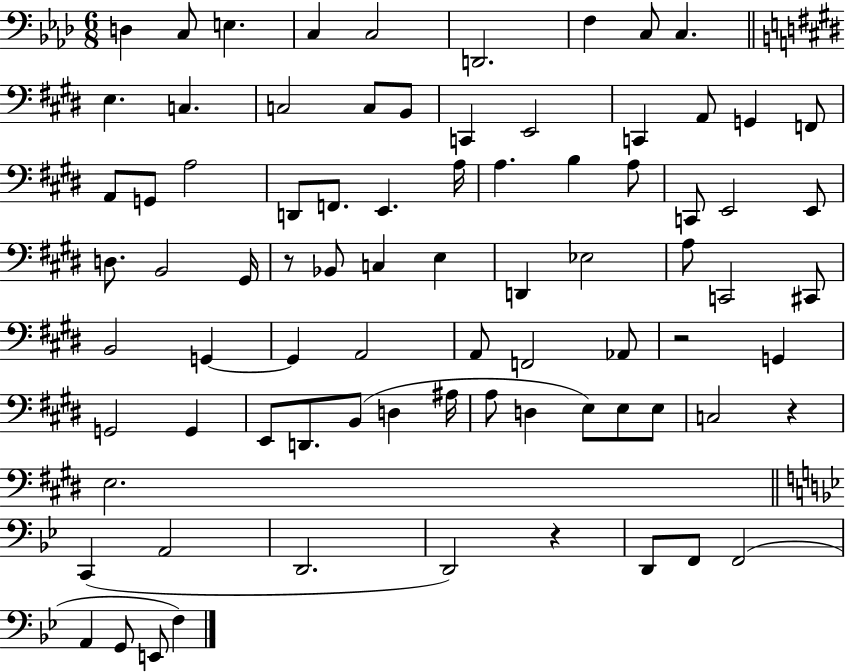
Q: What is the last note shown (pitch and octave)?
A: F3